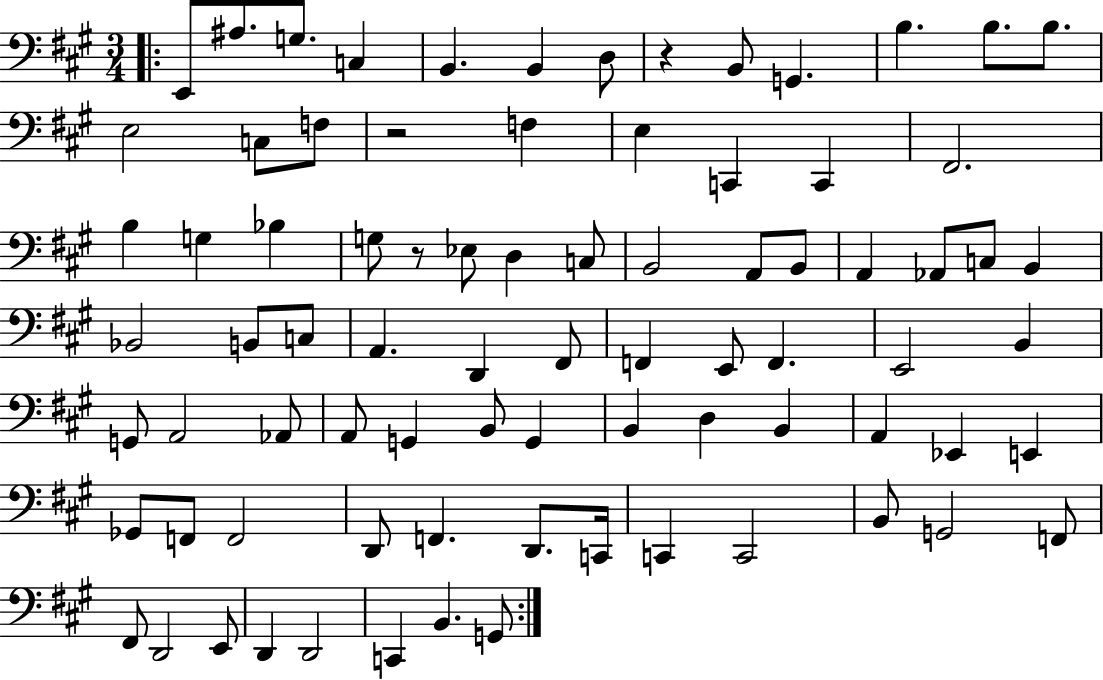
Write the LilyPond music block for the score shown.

{
  \clef bass
  \numericTimeSignature
  \time 3/4
  \key a \major
  \repeat volta 2 { \bar ".|:" e,8 ais8. g8. c4 | b,4. b,4 d8 | r4 b,8 g,4. | b4. b8. b8. | \break e2 c8 f8 | r2 f4 | e4 c,4 c,4 | fis,2. | \break b4 g4 bes4 | g8 r8 ees8 d4 c8 | b,2 a,8 b,8 | a,4 aes,8 c8 b,4 | \break bes,2 b,8 c8 | a,4. d,4 fis,8 | f,4 e,8 f,4. | e,2 b,4 | \break g,8 a,2 aes,8 | a,8 g,4 b,8 g,4 | b,4 d4 b,4 | a,4 ees,4 e,4 | \break ges,8 f,8 f,2 | d,8 f,4. d,8. c,16 | c,4 c,2 | b,8 g,2 f,8 | \break fis,8 d,2 e,8 | d,4 d,2 | c,4 b,4. g,8 | }
}